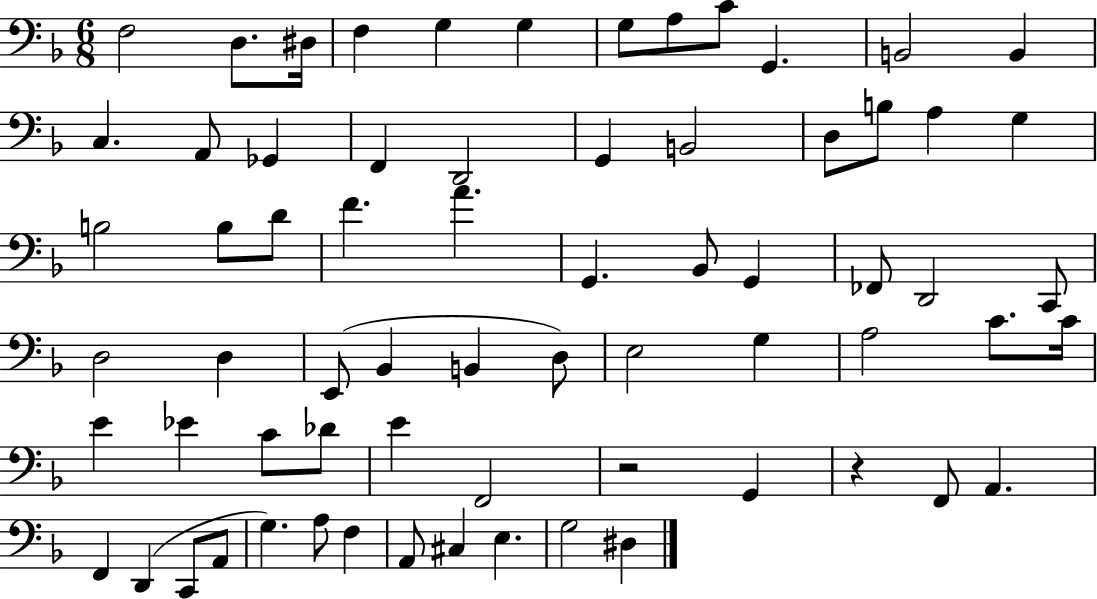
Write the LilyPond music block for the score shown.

{
  \clef bass
  \numericTimeSignature
  \time 6/8
  \key f \major
  f2 d8. dis16 | f4 g4 g4 | g8 a8 c'8 g,4. | b,2 b,4 | \break c4. a,8 ges,4 | f,4 d,2 | g,4 b,2 | d8 b8 a4 g4 | \break b2 b8 d'8 | f'4. a'4. | g,4. bes,8 g,4 | fes,8 d,2 c,8 | \break d2 d4 | e,8( bes,4 b,4 d8) | e2 g4 | a2 c'8. c'16 | \break e'4 ees'4 c'8 des'8 | e'4 f,2 | r2 g,4 | r4 f,8 a,4. | \break f,4 d,4( c,8 a,8 | g4.) a8 f4 | a,8 cis4 e4. | g2 dis4 | \break \bar "|."
}